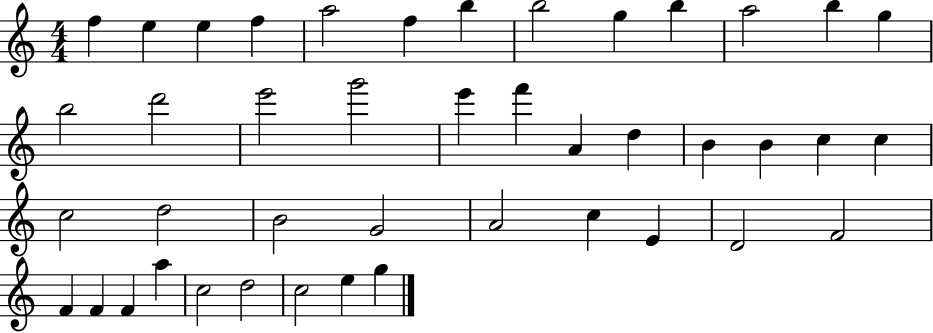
F5/q E5/q E5/q F5/q A5/h F5/q B5/q B5/h G5/q B5/q A5/h B5/q G5/q B5/h D6/h E6/h G6/h E6/q F6/q A4/q D5/q B4/q B4/q C5/q C5/q C5/h D5/h B4/h G4/h A4/h C5/q E4/q D4/h F4/h F4/q F4/q F4/q A5/q C5/h D5/h C5/h E5/q G5/q